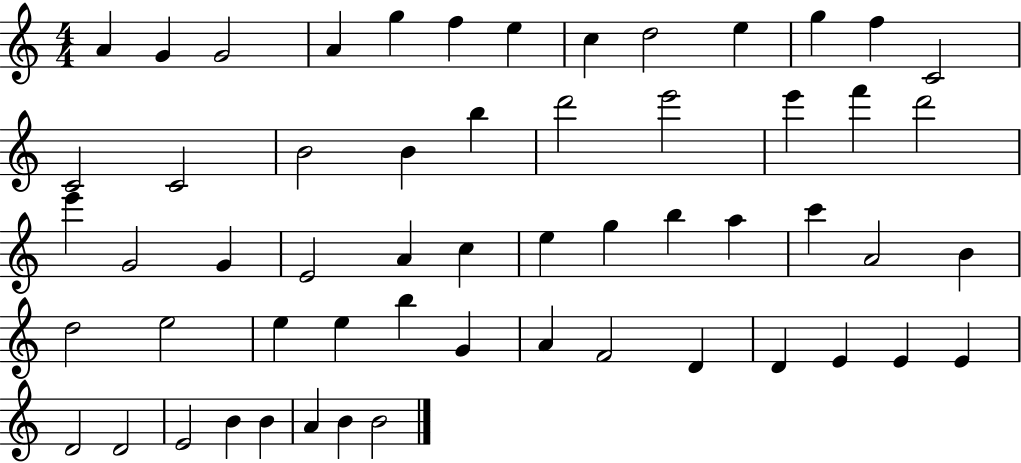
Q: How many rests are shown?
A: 0